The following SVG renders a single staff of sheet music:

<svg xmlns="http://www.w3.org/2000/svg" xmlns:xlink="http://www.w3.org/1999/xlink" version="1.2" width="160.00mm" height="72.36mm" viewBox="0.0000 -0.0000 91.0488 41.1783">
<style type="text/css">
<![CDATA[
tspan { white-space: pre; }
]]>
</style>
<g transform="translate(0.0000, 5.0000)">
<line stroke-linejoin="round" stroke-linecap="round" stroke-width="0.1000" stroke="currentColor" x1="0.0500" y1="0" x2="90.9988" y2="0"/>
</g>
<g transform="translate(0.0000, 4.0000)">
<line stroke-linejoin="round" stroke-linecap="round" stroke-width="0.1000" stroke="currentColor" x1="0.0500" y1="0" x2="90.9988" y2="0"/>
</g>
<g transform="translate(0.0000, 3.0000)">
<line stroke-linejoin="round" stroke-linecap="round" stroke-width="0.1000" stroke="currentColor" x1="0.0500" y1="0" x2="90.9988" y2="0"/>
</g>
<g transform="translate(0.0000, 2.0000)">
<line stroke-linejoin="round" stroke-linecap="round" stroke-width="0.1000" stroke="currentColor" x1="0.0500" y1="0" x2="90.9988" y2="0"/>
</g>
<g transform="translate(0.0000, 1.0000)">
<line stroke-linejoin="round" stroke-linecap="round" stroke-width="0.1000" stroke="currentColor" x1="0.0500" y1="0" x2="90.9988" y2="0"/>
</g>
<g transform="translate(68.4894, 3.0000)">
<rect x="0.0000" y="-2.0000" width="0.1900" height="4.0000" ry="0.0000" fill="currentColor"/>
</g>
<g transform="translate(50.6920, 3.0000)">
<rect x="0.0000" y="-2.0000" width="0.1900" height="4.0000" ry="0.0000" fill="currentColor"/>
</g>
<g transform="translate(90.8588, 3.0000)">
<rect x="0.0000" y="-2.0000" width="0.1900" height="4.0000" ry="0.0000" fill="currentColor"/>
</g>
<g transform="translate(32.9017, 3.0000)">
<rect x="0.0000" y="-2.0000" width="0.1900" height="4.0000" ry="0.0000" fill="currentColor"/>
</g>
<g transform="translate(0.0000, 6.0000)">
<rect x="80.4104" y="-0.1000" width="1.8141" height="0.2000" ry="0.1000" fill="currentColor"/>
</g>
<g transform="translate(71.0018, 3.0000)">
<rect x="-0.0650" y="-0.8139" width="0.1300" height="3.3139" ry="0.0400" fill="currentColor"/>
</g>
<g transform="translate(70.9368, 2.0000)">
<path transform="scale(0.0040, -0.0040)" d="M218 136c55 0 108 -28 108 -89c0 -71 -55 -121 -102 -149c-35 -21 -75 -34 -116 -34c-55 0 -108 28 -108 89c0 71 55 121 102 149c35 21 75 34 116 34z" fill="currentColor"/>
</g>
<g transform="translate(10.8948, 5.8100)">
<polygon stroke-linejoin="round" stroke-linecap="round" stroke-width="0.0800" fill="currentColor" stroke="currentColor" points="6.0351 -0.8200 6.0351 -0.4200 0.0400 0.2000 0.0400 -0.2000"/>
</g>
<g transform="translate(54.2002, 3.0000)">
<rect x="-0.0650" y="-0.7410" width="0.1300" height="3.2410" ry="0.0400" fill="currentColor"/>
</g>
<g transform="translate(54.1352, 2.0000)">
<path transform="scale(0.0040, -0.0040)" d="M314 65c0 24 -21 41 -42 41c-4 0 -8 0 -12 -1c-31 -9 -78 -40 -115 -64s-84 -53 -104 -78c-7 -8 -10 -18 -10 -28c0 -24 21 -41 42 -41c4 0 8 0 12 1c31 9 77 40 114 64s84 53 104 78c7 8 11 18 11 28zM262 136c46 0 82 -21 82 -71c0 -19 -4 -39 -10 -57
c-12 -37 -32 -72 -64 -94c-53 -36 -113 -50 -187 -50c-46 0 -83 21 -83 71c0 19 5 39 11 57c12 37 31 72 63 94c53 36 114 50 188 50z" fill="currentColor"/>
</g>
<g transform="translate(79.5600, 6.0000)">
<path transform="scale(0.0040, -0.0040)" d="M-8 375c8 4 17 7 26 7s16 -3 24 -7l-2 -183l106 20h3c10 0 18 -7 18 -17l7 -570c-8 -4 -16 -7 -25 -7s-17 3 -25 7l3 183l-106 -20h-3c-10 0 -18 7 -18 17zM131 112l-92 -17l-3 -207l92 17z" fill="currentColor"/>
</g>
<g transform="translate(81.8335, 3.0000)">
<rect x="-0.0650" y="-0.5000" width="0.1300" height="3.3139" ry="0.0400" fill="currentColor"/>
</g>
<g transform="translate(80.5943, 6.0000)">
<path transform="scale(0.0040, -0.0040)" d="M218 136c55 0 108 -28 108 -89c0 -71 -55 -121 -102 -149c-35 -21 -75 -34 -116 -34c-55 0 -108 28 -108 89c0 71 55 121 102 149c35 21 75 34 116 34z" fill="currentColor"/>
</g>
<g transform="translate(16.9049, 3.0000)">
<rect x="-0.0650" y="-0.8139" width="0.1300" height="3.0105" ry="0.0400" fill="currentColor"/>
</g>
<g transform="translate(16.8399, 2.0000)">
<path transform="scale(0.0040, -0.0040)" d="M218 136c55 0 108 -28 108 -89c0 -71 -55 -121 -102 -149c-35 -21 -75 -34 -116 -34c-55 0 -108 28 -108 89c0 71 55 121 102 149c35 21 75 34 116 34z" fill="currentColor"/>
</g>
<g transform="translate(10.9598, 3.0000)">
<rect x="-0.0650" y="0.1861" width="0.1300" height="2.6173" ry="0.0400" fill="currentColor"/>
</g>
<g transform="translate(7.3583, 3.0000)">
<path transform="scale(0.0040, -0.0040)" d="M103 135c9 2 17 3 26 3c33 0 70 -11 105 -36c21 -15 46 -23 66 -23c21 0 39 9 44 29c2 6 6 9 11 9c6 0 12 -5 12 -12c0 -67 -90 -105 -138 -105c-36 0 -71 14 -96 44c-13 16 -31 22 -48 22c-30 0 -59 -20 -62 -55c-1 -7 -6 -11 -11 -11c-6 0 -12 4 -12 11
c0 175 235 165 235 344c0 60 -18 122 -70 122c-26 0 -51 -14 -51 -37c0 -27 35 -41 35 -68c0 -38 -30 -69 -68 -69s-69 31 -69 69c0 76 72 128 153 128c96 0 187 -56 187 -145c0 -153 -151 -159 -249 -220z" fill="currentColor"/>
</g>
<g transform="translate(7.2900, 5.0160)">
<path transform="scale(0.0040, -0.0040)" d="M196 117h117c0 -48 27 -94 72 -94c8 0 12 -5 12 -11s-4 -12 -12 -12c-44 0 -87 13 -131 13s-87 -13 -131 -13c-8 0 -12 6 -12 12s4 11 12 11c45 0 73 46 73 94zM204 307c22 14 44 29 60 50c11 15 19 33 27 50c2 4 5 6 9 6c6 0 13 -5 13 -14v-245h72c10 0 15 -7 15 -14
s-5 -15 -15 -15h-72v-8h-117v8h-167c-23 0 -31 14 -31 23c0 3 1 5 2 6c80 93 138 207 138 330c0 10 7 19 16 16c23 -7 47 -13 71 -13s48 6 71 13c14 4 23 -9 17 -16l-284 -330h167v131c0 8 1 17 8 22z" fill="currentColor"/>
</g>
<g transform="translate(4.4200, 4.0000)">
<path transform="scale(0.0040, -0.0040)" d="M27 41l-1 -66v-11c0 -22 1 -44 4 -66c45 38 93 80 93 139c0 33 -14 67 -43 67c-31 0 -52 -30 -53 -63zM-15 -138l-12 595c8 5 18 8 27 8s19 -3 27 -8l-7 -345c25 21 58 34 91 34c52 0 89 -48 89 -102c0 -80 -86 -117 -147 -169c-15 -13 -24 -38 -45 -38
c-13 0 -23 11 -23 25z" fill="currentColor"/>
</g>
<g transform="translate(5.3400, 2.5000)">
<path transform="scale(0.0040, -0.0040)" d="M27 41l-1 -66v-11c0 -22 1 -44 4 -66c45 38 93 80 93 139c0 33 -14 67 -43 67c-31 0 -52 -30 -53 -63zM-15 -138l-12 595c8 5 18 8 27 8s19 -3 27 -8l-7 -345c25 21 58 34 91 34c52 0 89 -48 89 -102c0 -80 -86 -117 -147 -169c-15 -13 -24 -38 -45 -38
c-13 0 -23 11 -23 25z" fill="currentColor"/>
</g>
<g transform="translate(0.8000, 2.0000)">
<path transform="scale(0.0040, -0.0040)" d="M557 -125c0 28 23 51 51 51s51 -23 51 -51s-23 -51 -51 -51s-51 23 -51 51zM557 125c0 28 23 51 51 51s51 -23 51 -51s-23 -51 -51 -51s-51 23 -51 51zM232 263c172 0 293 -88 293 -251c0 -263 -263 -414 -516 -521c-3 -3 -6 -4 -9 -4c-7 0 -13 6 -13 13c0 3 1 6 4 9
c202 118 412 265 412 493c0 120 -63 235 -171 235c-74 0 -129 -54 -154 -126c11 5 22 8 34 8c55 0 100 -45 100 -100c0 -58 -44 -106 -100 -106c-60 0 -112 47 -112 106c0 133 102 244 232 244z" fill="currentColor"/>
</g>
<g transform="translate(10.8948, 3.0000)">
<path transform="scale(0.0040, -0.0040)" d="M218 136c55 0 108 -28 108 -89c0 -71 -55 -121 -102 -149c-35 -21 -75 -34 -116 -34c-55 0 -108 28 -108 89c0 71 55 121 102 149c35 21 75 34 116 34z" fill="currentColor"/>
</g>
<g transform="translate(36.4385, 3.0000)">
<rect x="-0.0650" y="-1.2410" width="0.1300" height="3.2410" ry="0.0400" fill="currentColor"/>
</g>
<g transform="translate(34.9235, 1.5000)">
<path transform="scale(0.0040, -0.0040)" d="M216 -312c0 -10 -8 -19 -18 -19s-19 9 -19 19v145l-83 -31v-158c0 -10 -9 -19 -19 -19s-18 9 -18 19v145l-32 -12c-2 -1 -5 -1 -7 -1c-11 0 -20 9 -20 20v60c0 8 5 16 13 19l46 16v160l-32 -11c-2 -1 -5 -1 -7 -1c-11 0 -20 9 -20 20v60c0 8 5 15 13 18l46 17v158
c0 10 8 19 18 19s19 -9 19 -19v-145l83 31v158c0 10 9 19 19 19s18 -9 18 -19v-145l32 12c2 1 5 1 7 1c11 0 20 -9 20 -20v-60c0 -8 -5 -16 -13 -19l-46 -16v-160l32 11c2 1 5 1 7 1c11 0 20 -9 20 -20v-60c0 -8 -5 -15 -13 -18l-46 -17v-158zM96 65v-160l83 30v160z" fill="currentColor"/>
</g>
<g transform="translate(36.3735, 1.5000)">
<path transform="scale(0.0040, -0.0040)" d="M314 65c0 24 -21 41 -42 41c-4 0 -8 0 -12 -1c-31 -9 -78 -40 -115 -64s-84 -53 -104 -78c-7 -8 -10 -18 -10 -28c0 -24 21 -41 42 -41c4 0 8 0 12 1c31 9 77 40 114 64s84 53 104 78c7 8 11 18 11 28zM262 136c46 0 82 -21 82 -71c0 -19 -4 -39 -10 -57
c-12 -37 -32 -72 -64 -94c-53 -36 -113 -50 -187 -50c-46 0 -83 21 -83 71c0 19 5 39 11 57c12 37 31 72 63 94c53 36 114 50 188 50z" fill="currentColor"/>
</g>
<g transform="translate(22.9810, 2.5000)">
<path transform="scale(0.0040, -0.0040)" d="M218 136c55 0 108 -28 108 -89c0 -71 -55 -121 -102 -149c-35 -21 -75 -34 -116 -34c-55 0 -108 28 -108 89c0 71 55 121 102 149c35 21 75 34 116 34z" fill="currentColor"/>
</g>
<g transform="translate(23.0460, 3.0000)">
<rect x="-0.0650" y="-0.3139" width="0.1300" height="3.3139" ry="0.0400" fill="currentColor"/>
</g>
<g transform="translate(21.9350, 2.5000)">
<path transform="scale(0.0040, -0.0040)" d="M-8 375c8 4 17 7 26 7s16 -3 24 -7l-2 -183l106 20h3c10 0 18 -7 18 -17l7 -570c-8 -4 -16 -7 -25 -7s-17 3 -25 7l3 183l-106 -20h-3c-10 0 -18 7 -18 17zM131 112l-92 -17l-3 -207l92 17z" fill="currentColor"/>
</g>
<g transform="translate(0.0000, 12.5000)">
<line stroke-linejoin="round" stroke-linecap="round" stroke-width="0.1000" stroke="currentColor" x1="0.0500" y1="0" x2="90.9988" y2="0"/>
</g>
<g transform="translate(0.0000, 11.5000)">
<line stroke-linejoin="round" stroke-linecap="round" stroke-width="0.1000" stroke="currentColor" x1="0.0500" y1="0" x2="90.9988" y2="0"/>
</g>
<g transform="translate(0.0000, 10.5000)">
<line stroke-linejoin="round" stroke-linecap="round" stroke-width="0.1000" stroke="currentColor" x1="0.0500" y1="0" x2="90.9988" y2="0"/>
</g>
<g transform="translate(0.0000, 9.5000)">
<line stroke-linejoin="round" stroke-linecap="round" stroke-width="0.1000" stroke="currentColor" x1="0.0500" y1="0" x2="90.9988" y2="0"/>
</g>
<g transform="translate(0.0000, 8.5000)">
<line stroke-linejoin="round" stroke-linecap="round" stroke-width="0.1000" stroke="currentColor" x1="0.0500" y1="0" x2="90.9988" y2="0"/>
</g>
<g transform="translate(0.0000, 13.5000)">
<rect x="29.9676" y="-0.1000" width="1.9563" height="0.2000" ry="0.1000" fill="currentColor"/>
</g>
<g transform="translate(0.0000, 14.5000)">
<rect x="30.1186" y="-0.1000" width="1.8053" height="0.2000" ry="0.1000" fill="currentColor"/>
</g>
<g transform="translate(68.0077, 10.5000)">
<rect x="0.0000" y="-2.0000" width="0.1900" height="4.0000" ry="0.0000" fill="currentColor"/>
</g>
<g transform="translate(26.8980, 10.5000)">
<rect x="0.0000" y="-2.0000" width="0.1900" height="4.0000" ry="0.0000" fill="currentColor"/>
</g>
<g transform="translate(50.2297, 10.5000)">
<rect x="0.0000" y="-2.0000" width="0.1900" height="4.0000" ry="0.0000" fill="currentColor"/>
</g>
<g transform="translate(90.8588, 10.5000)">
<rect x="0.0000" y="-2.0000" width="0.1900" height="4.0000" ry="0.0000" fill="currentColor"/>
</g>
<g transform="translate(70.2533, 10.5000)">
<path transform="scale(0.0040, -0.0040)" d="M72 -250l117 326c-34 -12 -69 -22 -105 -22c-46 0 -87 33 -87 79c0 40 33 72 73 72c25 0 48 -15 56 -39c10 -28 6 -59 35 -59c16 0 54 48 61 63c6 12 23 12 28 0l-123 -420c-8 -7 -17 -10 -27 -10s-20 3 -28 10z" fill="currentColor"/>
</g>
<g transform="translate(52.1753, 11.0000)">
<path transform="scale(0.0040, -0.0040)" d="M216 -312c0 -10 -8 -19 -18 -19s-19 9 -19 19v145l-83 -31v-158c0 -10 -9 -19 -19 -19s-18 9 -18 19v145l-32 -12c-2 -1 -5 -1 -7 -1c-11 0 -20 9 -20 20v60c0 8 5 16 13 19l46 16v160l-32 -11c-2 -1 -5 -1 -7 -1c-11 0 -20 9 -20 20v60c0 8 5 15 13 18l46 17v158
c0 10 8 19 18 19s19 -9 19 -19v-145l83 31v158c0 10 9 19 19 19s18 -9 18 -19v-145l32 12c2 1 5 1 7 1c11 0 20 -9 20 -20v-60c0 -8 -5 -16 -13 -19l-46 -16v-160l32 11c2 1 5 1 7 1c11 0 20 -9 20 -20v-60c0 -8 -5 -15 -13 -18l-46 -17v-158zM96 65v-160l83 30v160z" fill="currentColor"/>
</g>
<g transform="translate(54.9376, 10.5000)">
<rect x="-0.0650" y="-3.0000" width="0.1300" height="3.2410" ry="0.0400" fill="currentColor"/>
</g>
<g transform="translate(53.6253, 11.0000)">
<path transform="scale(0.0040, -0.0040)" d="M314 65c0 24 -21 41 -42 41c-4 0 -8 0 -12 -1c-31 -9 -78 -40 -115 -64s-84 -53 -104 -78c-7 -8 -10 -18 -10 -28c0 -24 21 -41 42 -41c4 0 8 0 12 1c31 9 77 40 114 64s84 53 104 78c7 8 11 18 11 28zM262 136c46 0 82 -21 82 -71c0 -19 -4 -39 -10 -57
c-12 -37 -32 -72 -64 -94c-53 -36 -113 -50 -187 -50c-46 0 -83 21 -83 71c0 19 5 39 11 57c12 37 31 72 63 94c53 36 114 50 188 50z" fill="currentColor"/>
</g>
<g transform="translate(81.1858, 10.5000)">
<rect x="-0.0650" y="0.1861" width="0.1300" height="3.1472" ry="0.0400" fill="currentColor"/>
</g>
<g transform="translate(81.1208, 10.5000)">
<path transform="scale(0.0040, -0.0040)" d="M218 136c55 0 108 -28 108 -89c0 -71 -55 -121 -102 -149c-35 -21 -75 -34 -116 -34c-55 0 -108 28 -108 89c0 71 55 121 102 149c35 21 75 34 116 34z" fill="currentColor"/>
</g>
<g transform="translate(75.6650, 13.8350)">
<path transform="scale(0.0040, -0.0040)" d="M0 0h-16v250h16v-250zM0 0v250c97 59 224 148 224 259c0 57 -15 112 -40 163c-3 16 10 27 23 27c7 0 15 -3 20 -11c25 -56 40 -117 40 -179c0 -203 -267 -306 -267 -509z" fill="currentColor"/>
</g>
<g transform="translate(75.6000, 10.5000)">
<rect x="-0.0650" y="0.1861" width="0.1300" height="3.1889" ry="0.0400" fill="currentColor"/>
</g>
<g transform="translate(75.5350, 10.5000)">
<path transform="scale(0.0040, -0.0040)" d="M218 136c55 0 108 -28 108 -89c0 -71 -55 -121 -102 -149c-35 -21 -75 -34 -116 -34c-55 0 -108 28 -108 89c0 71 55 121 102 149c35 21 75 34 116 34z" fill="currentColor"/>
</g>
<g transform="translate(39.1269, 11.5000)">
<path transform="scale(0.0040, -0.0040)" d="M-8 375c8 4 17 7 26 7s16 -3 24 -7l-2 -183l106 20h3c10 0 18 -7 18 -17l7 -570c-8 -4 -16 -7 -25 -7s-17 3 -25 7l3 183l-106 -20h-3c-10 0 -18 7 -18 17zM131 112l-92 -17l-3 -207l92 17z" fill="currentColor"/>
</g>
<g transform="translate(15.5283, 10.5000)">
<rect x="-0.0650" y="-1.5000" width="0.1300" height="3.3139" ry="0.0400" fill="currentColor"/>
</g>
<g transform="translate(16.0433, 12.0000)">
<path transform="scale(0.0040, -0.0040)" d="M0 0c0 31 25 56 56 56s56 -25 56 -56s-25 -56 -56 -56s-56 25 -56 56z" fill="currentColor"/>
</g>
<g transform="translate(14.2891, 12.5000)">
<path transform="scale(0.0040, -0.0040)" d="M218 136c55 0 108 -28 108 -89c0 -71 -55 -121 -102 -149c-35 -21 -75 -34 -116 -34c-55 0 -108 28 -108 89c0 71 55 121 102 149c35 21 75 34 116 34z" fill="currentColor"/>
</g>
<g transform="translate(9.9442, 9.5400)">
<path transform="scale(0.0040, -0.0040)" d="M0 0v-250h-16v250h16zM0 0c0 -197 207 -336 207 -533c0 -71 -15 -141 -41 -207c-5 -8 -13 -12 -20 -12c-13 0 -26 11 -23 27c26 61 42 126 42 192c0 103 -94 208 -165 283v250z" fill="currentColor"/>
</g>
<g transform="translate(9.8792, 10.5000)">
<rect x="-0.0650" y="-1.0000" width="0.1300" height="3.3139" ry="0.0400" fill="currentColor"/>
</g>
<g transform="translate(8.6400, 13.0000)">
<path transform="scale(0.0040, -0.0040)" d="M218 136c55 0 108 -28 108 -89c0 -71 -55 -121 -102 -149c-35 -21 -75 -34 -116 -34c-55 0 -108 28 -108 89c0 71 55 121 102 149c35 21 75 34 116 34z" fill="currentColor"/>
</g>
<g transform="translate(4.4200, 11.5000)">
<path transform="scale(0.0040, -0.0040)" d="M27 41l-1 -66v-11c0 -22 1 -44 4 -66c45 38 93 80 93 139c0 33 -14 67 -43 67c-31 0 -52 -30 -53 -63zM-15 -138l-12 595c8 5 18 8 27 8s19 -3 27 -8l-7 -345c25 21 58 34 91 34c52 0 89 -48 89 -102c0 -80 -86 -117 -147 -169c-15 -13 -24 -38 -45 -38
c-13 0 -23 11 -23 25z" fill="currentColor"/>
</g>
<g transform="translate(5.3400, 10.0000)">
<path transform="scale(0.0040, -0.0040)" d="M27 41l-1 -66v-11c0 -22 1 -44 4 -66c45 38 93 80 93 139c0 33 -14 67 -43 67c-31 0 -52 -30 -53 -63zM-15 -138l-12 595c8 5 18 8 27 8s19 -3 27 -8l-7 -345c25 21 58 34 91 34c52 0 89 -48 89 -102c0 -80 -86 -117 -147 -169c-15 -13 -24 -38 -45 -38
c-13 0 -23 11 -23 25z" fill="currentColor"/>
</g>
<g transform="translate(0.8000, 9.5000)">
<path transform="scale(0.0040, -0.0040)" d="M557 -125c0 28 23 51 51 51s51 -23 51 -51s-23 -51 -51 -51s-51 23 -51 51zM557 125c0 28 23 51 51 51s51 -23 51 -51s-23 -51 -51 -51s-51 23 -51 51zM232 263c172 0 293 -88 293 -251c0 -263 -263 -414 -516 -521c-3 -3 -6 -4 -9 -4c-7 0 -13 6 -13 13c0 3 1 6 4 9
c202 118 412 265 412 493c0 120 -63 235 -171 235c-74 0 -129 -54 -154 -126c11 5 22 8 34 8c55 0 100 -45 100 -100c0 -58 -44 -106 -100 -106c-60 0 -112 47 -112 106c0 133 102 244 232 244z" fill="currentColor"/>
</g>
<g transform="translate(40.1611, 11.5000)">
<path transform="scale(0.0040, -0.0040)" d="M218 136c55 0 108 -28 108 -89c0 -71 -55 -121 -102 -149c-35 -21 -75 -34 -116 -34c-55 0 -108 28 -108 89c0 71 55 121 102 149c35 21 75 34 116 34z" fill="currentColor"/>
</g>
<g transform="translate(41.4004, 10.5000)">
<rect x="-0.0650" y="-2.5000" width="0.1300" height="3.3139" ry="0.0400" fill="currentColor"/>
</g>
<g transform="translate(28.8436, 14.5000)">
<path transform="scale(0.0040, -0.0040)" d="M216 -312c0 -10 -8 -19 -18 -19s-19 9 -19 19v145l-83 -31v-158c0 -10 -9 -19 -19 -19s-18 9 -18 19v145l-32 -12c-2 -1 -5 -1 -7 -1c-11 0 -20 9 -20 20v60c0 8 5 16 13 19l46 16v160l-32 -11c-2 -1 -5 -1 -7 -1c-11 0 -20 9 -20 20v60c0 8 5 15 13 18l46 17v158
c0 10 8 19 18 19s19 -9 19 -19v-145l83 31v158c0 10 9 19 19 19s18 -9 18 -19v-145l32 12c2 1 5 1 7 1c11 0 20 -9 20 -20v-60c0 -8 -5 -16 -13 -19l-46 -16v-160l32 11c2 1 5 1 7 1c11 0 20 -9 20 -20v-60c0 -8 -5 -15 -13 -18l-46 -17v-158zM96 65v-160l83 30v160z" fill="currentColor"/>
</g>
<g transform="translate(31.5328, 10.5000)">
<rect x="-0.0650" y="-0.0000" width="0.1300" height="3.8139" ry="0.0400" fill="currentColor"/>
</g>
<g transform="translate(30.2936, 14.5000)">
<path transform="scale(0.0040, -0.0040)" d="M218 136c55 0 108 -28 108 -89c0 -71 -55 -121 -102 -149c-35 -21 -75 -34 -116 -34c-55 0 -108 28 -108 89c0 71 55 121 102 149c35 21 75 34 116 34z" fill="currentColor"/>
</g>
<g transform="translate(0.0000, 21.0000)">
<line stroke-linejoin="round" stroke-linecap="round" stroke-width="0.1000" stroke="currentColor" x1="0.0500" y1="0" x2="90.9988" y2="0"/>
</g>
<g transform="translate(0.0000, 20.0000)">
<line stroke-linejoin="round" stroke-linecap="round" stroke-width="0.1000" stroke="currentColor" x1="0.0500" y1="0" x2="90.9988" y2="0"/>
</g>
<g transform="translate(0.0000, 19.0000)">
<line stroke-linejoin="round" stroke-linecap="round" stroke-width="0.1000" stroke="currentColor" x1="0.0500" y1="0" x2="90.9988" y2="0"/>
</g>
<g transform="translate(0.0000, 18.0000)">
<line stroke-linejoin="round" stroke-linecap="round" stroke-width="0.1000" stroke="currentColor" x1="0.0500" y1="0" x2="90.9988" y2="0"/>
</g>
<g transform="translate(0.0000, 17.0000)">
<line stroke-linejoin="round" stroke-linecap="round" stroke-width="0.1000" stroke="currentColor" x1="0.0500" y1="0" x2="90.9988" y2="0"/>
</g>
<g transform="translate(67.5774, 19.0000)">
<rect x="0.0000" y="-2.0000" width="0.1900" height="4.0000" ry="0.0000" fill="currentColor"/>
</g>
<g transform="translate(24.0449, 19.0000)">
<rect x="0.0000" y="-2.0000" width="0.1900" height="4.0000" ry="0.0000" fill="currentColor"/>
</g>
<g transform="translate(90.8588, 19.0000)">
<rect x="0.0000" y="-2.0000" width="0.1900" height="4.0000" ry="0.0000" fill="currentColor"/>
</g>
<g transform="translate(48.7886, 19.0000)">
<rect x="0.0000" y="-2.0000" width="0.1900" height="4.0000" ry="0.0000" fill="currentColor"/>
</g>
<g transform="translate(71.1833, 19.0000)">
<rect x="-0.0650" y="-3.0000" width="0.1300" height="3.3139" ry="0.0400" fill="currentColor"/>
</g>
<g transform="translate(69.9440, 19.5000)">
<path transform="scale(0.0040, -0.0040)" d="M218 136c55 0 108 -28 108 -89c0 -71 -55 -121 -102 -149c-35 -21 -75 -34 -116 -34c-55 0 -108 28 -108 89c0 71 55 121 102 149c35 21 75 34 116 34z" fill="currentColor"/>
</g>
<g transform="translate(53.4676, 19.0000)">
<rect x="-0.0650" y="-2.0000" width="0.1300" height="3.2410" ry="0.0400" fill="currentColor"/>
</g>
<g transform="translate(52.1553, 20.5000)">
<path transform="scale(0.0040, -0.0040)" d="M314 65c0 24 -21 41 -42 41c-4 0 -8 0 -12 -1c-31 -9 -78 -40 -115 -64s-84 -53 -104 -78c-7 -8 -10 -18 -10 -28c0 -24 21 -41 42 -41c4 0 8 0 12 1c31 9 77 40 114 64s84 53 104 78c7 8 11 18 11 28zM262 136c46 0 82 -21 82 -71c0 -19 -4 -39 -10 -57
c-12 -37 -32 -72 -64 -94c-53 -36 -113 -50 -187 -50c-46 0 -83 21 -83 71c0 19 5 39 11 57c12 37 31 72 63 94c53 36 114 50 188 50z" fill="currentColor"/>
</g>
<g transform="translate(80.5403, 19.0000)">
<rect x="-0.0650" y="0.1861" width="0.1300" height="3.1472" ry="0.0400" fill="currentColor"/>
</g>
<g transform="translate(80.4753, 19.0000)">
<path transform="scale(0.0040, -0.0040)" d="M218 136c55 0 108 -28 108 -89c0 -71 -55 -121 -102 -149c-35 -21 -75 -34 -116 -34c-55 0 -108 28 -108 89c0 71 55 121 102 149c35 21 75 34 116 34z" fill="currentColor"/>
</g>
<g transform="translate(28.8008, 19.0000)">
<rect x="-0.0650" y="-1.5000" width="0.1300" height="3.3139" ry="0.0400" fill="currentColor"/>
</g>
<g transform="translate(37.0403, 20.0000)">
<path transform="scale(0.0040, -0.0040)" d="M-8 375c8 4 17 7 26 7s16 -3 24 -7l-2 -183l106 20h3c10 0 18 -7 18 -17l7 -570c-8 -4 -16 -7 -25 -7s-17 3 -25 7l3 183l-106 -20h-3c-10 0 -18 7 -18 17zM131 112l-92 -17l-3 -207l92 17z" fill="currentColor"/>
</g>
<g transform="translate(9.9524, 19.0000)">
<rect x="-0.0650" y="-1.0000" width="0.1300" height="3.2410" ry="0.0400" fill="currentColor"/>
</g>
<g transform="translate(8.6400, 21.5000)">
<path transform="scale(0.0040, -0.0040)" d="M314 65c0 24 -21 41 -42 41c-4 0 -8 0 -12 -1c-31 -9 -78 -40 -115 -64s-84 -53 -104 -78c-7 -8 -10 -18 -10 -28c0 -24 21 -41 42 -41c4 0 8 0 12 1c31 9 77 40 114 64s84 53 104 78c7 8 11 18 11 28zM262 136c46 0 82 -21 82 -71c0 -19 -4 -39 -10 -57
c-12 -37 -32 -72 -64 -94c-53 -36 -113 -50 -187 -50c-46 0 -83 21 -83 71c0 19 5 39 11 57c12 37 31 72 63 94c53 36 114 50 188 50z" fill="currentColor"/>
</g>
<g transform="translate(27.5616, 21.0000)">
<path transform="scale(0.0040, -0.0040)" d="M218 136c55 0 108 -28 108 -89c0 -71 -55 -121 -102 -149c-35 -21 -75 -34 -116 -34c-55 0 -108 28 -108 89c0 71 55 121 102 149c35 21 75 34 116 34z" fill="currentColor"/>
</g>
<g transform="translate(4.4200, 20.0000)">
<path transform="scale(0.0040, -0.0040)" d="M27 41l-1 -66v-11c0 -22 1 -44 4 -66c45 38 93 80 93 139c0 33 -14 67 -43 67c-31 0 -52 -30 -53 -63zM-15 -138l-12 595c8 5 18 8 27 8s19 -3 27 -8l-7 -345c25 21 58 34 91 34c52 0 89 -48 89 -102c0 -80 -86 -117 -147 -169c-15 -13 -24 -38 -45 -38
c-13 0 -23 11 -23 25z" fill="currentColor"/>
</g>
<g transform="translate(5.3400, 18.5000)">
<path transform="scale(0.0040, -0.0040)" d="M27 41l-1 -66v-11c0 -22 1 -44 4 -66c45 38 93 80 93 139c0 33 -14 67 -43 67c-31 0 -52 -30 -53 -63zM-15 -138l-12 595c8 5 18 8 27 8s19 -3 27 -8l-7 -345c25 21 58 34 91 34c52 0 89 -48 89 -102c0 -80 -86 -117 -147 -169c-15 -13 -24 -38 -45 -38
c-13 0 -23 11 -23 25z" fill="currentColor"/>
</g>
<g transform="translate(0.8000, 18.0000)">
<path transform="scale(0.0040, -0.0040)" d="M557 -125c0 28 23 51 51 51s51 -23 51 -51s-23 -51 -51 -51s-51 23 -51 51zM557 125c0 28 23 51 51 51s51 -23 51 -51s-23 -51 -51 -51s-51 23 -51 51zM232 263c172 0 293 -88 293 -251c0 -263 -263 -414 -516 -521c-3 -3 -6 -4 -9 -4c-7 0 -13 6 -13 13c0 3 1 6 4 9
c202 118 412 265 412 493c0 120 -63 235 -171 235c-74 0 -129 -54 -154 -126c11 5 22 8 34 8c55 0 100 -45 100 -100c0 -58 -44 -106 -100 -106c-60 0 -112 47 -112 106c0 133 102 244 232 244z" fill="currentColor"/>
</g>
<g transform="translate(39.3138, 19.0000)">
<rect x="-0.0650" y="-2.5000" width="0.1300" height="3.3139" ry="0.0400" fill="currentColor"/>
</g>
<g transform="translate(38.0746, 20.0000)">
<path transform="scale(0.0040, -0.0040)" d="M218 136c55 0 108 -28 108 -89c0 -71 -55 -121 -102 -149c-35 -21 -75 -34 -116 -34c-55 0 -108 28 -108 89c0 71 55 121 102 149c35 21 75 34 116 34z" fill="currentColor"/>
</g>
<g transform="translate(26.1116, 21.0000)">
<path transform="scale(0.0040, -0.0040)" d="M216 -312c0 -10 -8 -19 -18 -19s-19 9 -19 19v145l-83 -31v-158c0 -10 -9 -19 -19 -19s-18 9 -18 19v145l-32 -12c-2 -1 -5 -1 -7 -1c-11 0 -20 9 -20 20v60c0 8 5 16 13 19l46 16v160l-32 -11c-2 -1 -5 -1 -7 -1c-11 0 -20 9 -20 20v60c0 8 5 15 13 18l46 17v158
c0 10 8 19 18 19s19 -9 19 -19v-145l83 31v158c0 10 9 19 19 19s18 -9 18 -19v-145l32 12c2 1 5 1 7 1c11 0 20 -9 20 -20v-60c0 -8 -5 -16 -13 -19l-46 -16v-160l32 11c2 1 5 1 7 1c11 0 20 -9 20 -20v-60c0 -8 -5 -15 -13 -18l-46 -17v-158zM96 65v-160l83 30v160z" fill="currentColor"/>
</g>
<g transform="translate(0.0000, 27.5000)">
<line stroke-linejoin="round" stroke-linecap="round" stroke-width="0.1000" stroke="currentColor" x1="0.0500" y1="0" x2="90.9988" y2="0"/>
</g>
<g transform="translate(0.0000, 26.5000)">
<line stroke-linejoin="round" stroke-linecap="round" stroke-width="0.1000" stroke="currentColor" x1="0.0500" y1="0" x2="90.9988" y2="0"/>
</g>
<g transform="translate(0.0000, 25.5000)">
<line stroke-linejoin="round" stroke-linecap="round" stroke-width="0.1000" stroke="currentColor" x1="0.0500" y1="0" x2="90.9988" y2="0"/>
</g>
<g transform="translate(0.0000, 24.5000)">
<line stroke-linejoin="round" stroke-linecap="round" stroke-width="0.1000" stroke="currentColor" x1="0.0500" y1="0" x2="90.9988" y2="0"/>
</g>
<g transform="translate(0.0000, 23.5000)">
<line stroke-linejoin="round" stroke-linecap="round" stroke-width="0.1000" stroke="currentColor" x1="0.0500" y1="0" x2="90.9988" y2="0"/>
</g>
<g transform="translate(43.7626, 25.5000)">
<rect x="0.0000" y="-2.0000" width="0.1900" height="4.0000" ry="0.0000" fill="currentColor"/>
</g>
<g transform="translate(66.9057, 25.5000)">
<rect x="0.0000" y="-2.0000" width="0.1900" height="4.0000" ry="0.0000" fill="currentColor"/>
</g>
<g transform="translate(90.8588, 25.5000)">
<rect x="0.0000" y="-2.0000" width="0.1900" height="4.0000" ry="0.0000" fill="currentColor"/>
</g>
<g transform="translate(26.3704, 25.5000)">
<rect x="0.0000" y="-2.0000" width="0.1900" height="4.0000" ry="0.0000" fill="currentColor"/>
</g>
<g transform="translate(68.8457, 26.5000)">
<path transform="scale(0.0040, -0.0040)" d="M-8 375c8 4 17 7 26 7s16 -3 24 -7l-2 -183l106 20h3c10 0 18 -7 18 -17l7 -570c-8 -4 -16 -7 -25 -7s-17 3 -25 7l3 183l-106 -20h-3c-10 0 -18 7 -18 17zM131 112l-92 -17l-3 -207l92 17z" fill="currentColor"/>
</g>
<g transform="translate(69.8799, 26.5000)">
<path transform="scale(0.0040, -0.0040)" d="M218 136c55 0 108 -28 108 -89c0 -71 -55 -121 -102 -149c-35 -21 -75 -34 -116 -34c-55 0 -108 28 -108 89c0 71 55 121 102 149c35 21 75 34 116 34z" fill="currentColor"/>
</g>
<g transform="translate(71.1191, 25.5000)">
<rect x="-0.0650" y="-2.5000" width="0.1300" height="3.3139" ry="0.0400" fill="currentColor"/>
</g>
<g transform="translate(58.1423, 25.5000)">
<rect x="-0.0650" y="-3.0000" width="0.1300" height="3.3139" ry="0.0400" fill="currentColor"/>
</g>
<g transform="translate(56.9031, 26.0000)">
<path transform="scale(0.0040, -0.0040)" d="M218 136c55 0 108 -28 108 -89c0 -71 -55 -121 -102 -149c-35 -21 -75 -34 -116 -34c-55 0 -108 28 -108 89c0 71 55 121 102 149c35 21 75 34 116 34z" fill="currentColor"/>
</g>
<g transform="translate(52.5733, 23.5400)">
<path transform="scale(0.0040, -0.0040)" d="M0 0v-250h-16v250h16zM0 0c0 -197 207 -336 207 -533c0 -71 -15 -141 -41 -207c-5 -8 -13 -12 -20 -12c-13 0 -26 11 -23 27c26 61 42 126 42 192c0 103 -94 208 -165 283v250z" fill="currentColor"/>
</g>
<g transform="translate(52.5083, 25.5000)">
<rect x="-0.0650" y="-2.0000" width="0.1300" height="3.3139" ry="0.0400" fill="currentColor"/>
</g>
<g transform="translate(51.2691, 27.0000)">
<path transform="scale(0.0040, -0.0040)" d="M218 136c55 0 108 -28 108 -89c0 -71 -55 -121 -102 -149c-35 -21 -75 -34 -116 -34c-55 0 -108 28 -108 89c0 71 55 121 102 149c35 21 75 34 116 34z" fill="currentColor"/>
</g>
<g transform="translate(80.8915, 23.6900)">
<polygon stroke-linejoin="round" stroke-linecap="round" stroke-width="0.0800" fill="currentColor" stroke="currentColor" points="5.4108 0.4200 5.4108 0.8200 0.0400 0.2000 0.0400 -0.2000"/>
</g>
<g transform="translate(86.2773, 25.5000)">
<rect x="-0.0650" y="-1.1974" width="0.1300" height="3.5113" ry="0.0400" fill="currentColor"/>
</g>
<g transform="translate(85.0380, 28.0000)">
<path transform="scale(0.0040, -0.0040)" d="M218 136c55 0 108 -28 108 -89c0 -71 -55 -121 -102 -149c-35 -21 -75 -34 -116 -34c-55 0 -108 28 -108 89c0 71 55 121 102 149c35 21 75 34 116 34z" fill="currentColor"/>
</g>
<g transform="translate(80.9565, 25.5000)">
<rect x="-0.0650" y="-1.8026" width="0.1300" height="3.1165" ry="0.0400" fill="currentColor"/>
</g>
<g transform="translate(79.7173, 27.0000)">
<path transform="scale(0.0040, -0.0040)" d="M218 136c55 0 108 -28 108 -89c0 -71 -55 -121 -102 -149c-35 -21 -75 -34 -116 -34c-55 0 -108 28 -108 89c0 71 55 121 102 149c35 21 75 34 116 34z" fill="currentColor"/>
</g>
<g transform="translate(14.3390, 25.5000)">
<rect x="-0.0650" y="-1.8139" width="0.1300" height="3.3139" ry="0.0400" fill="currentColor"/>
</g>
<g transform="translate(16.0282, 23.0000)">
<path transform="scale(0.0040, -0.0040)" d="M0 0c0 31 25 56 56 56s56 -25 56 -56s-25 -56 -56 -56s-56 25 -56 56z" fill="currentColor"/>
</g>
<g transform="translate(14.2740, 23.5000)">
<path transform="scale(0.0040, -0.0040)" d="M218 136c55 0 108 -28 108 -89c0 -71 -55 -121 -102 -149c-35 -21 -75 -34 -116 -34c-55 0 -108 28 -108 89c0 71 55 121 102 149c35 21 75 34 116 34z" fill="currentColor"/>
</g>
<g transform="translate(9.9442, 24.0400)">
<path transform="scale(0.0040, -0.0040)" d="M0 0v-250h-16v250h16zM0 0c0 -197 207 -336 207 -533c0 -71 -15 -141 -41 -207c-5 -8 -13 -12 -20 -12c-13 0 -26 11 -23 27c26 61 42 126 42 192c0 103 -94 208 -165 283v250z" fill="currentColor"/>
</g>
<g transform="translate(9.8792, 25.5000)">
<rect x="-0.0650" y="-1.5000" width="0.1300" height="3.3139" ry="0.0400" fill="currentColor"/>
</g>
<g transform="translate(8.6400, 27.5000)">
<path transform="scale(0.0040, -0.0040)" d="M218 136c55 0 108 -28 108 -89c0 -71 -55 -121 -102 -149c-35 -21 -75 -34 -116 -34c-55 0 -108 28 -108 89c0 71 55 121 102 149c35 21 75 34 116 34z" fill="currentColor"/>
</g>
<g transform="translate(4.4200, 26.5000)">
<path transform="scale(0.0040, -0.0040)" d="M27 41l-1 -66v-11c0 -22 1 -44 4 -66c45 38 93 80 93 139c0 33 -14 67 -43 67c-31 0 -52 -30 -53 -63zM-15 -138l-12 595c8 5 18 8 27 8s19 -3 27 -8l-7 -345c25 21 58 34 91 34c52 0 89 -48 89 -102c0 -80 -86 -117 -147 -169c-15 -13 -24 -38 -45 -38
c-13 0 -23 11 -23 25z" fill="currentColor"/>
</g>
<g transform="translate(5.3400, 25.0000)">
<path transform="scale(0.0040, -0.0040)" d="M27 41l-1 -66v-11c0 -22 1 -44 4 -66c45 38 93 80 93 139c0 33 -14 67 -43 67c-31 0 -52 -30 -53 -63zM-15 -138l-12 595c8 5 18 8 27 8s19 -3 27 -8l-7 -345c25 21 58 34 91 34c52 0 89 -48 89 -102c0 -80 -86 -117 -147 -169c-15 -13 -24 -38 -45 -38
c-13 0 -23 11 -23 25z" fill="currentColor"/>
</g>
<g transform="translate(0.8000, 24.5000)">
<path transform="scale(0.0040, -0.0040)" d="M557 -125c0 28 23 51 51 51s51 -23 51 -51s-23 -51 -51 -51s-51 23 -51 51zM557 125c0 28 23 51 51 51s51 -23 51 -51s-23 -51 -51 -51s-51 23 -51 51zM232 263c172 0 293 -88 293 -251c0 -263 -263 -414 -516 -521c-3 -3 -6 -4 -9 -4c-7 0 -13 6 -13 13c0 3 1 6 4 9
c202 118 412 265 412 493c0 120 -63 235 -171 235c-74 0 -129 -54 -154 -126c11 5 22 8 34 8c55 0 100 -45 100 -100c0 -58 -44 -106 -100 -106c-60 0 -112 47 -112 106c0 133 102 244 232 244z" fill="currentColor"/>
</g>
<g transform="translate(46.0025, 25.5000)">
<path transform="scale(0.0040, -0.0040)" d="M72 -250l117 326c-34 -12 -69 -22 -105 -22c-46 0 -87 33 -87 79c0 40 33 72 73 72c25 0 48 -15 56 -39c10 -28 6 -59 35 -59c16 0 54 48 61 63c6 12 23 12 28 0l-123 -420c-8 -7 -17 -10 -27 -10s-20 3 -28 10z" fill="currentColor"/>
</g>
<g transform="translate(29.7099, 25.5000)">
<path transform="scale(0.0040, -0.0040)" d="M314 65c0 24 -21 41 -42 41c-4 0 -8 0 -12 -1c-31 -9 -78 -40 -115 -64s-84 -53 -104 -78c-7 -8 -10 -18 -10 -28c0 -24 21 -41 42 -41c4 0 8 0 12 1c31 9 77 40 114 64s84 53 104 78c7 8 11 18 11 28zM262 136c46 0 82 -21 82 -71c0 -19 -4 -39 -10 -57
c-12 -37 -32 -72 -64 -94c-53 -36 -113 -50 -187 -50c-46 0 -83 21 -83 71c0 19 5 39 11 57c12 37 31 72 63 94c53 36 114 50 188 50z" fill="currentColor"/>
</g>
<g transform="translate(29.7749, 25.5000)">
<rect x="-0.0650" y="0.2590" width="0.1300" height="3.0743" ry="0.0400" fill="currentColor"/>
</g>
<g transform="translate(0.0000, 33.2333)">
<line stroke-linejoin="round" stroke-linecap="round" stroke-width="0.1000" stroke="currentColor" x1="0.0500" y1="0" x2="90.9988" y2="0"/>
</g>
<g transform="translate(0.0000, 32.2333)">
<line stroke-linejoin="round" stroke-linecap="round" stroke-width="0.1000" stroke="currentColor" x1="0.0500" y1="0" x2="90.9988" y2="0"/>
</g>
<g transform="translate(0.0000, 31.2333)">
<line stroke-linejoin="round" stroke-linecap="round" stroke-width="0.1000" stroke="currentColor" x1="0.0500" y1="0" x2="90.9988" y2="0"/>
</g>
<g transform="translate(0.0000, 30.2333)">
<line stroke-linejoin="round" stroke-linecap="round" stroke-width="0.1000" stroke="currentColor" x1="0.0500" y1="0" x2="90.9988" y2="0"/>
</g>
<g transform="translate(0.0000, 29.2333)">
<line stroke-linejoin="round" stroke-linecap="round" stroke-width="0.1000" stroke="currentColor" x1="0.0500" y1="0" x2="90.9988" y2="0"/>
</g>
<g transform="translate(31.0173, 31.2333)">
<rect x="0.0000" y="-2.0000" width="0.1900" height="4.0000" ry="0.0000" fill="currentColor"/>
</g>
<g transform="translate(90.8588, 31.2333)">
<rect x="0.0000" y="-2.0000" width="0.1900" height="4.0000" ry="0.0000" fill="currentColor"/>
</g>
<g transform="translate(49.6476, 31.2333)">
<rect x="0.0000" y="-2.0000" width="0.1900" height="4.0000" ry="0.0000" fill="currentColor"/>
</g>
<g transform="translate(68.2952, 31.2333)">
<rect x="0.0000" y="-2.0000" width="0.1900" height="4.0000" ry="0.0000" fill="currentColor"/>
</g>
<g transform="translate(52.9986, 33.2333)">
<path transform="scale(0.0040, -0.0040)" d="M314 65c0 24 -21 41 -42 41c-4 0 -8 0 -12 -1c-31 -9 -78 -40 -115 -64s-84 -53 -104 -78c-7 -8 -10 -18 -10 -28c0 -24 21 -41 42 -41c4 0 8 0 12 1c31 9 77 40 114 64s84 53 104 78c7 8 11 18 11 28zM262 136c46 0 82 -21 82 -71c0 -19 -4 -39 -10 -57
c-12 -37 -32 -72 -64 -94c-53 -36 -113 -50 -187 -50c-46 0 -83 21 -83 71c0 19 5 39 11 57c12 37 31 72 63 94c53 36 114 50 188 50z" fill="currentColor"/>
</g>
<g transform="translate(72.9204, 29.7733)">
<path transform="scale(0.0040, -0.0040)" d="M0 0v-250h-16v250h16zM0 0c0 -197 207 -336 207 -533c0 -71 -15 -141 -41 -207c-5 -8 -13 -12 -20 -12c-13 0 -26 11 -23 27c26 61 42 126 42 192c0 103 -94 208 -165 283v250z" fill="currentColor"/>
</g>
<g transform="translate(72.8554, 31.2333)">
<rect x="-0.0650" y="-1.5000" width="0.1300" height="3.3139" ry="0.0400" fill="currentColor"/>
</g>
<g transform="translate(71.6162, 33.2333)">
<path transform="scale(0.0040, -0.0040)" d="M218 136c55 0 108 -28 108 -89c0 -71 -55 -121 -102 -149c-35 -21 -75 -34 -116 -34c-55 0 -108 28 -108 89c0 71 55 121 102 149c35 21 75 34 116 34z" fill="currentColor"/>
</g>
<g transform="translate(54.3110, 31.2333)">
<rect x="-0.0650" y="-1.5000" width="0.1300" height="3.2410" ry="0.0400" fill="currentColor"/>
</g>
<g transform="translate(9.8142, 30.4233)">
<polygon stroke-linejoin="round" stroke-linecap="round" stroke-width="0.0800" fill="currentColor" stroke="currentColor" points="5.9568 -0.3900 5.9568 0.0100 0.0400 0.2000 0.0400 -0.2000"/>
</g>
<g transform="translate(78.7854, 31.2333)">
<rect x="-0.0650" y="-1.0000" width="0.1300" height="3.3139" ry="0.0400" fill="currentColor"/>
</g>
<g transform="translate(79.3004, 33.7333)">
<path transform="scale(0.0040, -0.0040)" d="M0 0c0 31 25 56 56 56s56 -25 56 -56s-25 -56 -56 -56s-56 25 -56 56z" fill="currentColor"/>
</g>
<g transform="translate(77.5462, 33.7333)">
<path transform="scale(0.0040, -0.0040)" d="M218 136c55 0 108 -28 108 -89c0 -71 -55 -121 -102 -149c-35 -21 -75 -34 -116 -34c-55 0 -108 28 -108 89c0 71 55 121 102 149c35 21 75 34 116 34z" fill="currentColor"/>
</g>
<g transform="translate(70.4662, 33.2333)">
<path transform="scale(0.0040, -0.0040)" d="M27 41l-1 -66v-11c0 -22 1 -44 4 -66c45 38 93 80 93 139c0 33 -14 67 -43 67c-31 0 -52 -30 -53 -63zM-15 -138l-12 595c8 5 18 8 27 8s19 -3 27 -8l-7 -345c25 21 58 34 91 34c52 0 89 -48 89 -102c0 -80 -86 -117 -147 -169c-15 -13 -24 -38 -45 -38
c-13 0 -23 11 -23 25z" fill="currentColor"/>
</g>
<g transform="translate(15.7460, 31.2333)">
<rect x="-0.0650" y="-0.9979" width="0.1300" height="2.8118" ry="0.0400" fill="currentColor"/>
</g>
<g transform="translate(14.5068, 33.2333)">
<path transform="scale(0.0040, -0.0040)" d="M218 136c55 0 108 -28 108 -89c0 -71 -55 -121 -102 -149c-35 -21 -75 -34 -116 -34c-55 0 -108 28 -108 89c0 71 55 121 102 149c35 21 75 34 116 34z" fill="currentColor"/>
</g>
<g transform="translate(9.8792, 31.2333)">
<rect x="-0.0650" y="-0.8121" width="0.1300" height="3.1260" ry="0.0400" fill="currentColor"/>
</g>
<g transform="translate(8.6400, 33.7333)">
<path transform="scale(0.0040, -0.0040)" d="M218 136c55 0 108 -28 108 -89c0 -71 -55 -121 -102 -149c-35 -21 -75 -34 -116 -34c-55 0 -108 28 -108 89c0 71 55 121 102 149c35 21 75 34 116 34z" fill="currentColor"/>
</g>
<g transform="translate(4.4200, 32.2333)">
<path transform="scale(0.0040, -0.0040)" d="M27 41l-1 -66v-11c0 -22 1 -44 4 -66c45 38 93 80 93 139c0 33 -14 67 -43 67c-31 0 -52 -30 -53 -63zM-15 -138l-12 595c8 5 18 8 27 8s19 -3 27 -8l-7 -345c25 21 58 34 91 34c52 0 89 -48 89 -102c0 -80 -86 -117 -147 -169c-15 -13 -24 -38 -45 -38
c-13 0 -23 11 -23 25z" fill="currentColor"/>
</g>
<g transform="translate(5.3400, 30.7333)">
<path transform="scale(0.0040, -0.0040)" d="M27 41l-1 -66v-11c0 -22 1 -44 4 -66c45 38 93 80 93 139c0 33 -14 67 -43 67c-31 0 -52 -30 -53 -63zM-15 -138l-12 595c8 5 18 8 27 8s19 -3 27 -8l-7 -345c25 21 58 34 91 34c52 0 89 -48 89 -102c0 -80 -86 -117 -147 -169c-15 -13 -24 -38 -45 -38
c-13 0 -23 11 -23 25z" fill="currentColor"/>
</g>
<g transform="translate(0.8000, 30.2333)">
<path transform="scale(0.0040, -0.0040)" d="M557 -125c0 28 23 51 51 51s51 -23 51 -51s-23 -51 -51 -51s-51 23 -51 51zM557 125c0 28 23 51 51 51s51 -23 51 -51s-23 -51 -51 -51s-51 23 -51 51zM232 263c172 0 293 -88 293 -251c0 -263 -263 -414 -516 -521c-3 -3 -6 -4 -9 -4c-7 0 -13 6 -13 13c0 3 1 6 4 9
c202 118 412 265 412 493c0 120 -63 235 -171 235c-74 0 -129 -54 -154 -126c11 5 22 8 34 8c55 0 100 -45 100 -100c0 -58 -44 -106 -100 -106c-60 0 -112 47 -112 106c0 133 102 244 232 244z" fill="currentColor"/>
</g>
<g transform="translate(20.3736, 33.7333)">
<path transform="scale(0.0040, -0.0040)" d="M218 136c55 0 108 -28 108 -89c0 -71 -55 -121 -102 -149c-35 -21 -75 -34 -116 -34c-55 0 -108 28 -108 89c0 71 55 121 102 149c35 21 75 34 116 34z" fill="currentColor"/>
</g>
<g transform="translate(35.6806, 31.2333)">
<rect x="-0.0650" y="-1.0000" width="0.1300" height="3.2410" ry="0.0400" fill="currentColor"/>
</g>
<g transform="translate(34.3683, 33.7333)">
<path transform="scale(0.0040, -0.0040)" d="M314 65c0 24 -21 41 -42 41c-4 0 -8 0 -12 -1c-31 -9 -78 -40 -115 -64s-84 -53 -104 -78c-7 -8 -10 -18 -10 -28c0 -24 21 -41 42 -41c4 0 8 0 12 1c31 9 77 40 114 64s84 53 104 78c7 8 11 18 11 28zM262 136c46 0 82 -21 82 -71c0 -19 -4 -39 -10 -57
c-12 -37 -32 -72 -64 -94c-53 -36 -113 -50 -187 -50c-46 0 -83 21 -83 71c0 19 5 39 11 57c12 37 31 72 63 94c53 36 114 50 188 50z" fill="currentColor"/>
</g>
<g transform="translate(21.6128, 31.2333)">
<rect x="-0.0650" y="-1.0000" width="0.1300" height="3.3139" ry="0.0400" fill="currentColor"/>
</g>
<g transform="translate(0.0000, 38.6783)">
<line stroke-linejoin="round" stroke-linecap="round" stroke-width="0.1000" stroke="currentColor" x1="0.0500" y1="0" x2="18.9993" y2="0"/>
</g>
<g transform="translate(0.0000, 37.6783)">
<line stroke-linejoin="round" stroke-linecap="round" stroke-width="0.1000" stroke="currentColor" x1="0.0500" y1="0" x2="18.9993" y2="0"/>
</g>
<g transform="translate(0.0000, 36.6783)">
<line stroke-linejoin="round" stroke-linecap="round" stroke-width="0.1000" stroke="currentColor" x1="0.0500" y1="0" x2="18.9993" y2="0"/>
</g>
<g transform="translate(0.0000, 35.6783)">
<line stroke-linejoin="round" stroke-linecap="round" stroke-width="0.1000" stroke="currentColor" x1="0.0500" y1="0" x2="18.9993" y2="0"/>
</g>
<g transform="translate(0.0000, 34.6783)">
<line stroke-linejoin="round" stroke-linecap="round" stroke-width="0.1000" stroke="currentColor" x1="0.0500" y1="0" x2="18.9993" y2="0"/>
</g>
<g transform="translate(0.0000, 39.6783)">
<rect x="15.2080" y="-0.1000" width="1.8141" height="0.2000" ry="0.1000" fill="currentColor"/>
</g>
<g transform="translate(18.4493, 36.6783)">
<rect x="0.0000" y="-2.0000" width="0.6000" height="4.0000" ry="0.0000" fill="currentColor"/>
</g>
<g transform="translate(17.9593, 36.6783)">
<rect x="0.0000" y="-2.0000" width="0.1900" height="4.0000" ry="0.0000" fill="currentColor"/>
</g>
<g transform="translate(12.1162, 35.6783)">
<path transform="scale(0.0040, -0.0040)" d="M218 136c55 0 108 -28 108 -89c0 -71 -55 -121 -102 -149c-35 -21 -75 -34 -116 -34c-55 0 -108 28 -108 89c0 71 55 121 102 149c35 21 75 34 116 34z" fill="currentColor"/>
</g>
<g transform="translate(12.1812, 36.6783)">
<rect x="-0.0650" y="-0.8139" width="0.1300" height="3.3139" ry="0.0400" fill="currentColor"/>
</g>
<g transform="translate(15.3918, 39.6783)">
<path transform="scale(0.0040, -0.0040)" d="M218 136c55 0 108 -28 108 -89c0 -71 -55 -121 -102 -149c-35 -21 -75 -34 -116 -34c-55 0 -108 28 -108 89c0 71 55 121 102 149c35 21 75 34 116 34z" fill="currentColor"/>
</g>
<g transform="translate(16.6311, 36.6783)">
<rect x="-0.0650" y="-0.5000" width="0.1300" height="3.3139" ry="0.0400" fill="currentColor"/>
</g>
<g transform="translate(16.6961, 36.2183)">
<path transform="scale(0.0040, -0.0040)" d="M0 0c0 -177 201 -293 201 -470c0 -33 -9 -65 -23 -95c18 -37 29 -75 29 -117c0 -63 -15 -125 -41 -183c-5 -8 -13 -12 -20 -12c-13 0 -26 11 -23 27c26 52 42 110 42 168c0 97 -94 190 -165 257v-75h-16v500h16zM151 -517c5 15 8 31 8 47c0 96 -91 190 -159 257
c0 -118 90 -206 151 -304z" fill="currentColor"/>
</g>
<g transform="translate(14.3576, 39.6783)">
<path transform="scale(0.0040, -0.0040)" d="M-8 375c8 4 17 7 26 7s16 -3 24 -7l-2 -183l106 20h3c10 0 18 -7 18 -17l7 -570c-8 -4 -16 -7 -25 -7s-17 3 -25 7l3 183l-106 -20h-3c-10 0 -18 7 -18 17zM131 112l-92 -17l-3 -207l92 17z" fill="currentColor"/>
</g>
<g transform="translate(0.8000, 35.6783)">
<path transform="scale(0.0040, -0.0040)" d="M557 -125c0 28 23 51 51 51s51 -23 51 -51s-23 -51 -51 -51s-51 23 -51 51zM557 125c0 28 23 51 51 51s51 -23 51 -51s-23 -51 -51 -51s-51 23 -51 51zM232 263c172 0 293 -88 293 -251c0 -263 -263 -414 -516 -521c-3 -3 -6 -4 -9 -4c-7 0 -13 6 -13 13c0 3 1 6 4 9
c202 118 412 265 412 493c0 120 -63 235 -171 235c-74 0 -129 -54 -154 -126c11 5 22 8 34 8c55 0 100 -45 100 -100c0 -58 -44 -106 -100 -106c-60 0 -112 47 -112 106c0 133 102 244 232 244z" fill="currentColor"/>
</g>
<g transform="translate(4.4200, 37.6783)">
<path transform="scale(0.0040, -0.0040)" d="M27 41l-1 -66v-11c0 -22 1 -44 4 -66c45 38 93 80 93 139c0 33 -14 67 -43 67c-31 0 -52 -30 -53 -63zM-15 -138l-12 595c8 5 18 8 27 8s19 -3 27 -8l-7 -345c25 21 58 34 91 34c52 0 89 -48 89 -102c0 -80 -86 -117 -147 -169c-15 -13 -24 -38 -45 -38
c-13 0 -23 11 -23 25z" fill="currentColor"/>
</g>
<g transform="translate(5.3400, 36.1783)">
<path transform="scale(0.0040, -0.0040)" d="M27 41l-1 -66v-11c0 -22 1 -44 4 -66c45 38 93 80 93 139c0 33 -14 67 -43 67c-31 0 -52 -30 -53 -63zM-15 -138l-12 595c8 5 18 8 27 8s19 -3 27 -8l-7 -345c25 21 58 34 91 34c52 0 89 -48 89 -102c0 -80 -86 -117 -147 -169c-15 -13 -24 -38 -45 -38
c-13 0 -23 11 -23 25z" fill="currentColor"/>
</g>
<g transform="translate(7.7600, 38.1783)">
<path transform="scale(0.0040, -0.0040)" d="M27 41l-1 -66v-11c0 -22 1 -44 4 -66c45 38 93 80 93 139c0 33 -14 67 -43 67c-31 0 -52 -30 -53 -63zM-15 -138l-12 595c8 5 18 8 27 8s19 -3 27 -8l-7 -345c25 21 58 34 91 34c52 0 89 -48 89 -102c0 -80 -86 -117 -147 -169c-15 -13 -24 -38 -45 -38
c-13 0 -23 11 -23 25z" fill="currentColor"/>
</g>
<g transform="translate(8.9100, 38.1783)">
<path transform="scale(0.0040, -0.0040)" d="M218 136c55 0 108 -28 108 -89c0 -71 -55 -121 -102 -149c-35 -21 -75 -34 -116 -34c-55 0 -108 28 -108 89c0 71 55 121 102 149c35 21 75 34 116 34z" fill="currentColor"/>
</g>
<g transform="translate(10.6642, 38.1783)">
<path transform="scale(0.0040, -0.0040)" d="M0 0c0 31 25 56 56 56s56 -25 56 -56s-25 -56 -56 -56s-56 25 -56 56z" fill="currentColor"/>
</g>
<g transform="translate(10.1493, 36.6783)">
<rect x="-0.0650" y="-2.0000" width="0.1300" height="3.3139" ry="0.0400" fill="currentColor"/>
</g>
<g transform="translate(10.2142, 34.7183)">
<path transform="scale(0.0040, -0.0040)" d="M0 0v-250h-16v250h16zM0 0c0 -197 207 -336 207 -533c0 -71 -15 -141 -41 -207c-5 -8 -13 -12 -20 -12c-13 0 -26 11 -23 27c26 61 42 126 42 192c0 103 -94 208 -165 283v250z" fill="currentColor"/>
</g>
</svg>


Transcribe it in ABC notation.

X:1
T:
M:2/4
L:1/8
K:Bb clef=bass
D, F, =E,2 | ^G,4 | F,4 | F,2 =E,,2 |
F,, G,,3 | ^C,,2 =B,,2 | ^C,4 | z D, D,2 |
F,,4 | ^G,,2 =B,,2 | A,,4 | C,2 D,2 |
G,, A,3 | D,4 | z A,, C,2 | =B,,2 A,, F,, |
F,, G,, F,,2 | F,,4 | G,,4 | _G,, F,,3 |
_A,,3/2 F,2 =E,,/2 |]